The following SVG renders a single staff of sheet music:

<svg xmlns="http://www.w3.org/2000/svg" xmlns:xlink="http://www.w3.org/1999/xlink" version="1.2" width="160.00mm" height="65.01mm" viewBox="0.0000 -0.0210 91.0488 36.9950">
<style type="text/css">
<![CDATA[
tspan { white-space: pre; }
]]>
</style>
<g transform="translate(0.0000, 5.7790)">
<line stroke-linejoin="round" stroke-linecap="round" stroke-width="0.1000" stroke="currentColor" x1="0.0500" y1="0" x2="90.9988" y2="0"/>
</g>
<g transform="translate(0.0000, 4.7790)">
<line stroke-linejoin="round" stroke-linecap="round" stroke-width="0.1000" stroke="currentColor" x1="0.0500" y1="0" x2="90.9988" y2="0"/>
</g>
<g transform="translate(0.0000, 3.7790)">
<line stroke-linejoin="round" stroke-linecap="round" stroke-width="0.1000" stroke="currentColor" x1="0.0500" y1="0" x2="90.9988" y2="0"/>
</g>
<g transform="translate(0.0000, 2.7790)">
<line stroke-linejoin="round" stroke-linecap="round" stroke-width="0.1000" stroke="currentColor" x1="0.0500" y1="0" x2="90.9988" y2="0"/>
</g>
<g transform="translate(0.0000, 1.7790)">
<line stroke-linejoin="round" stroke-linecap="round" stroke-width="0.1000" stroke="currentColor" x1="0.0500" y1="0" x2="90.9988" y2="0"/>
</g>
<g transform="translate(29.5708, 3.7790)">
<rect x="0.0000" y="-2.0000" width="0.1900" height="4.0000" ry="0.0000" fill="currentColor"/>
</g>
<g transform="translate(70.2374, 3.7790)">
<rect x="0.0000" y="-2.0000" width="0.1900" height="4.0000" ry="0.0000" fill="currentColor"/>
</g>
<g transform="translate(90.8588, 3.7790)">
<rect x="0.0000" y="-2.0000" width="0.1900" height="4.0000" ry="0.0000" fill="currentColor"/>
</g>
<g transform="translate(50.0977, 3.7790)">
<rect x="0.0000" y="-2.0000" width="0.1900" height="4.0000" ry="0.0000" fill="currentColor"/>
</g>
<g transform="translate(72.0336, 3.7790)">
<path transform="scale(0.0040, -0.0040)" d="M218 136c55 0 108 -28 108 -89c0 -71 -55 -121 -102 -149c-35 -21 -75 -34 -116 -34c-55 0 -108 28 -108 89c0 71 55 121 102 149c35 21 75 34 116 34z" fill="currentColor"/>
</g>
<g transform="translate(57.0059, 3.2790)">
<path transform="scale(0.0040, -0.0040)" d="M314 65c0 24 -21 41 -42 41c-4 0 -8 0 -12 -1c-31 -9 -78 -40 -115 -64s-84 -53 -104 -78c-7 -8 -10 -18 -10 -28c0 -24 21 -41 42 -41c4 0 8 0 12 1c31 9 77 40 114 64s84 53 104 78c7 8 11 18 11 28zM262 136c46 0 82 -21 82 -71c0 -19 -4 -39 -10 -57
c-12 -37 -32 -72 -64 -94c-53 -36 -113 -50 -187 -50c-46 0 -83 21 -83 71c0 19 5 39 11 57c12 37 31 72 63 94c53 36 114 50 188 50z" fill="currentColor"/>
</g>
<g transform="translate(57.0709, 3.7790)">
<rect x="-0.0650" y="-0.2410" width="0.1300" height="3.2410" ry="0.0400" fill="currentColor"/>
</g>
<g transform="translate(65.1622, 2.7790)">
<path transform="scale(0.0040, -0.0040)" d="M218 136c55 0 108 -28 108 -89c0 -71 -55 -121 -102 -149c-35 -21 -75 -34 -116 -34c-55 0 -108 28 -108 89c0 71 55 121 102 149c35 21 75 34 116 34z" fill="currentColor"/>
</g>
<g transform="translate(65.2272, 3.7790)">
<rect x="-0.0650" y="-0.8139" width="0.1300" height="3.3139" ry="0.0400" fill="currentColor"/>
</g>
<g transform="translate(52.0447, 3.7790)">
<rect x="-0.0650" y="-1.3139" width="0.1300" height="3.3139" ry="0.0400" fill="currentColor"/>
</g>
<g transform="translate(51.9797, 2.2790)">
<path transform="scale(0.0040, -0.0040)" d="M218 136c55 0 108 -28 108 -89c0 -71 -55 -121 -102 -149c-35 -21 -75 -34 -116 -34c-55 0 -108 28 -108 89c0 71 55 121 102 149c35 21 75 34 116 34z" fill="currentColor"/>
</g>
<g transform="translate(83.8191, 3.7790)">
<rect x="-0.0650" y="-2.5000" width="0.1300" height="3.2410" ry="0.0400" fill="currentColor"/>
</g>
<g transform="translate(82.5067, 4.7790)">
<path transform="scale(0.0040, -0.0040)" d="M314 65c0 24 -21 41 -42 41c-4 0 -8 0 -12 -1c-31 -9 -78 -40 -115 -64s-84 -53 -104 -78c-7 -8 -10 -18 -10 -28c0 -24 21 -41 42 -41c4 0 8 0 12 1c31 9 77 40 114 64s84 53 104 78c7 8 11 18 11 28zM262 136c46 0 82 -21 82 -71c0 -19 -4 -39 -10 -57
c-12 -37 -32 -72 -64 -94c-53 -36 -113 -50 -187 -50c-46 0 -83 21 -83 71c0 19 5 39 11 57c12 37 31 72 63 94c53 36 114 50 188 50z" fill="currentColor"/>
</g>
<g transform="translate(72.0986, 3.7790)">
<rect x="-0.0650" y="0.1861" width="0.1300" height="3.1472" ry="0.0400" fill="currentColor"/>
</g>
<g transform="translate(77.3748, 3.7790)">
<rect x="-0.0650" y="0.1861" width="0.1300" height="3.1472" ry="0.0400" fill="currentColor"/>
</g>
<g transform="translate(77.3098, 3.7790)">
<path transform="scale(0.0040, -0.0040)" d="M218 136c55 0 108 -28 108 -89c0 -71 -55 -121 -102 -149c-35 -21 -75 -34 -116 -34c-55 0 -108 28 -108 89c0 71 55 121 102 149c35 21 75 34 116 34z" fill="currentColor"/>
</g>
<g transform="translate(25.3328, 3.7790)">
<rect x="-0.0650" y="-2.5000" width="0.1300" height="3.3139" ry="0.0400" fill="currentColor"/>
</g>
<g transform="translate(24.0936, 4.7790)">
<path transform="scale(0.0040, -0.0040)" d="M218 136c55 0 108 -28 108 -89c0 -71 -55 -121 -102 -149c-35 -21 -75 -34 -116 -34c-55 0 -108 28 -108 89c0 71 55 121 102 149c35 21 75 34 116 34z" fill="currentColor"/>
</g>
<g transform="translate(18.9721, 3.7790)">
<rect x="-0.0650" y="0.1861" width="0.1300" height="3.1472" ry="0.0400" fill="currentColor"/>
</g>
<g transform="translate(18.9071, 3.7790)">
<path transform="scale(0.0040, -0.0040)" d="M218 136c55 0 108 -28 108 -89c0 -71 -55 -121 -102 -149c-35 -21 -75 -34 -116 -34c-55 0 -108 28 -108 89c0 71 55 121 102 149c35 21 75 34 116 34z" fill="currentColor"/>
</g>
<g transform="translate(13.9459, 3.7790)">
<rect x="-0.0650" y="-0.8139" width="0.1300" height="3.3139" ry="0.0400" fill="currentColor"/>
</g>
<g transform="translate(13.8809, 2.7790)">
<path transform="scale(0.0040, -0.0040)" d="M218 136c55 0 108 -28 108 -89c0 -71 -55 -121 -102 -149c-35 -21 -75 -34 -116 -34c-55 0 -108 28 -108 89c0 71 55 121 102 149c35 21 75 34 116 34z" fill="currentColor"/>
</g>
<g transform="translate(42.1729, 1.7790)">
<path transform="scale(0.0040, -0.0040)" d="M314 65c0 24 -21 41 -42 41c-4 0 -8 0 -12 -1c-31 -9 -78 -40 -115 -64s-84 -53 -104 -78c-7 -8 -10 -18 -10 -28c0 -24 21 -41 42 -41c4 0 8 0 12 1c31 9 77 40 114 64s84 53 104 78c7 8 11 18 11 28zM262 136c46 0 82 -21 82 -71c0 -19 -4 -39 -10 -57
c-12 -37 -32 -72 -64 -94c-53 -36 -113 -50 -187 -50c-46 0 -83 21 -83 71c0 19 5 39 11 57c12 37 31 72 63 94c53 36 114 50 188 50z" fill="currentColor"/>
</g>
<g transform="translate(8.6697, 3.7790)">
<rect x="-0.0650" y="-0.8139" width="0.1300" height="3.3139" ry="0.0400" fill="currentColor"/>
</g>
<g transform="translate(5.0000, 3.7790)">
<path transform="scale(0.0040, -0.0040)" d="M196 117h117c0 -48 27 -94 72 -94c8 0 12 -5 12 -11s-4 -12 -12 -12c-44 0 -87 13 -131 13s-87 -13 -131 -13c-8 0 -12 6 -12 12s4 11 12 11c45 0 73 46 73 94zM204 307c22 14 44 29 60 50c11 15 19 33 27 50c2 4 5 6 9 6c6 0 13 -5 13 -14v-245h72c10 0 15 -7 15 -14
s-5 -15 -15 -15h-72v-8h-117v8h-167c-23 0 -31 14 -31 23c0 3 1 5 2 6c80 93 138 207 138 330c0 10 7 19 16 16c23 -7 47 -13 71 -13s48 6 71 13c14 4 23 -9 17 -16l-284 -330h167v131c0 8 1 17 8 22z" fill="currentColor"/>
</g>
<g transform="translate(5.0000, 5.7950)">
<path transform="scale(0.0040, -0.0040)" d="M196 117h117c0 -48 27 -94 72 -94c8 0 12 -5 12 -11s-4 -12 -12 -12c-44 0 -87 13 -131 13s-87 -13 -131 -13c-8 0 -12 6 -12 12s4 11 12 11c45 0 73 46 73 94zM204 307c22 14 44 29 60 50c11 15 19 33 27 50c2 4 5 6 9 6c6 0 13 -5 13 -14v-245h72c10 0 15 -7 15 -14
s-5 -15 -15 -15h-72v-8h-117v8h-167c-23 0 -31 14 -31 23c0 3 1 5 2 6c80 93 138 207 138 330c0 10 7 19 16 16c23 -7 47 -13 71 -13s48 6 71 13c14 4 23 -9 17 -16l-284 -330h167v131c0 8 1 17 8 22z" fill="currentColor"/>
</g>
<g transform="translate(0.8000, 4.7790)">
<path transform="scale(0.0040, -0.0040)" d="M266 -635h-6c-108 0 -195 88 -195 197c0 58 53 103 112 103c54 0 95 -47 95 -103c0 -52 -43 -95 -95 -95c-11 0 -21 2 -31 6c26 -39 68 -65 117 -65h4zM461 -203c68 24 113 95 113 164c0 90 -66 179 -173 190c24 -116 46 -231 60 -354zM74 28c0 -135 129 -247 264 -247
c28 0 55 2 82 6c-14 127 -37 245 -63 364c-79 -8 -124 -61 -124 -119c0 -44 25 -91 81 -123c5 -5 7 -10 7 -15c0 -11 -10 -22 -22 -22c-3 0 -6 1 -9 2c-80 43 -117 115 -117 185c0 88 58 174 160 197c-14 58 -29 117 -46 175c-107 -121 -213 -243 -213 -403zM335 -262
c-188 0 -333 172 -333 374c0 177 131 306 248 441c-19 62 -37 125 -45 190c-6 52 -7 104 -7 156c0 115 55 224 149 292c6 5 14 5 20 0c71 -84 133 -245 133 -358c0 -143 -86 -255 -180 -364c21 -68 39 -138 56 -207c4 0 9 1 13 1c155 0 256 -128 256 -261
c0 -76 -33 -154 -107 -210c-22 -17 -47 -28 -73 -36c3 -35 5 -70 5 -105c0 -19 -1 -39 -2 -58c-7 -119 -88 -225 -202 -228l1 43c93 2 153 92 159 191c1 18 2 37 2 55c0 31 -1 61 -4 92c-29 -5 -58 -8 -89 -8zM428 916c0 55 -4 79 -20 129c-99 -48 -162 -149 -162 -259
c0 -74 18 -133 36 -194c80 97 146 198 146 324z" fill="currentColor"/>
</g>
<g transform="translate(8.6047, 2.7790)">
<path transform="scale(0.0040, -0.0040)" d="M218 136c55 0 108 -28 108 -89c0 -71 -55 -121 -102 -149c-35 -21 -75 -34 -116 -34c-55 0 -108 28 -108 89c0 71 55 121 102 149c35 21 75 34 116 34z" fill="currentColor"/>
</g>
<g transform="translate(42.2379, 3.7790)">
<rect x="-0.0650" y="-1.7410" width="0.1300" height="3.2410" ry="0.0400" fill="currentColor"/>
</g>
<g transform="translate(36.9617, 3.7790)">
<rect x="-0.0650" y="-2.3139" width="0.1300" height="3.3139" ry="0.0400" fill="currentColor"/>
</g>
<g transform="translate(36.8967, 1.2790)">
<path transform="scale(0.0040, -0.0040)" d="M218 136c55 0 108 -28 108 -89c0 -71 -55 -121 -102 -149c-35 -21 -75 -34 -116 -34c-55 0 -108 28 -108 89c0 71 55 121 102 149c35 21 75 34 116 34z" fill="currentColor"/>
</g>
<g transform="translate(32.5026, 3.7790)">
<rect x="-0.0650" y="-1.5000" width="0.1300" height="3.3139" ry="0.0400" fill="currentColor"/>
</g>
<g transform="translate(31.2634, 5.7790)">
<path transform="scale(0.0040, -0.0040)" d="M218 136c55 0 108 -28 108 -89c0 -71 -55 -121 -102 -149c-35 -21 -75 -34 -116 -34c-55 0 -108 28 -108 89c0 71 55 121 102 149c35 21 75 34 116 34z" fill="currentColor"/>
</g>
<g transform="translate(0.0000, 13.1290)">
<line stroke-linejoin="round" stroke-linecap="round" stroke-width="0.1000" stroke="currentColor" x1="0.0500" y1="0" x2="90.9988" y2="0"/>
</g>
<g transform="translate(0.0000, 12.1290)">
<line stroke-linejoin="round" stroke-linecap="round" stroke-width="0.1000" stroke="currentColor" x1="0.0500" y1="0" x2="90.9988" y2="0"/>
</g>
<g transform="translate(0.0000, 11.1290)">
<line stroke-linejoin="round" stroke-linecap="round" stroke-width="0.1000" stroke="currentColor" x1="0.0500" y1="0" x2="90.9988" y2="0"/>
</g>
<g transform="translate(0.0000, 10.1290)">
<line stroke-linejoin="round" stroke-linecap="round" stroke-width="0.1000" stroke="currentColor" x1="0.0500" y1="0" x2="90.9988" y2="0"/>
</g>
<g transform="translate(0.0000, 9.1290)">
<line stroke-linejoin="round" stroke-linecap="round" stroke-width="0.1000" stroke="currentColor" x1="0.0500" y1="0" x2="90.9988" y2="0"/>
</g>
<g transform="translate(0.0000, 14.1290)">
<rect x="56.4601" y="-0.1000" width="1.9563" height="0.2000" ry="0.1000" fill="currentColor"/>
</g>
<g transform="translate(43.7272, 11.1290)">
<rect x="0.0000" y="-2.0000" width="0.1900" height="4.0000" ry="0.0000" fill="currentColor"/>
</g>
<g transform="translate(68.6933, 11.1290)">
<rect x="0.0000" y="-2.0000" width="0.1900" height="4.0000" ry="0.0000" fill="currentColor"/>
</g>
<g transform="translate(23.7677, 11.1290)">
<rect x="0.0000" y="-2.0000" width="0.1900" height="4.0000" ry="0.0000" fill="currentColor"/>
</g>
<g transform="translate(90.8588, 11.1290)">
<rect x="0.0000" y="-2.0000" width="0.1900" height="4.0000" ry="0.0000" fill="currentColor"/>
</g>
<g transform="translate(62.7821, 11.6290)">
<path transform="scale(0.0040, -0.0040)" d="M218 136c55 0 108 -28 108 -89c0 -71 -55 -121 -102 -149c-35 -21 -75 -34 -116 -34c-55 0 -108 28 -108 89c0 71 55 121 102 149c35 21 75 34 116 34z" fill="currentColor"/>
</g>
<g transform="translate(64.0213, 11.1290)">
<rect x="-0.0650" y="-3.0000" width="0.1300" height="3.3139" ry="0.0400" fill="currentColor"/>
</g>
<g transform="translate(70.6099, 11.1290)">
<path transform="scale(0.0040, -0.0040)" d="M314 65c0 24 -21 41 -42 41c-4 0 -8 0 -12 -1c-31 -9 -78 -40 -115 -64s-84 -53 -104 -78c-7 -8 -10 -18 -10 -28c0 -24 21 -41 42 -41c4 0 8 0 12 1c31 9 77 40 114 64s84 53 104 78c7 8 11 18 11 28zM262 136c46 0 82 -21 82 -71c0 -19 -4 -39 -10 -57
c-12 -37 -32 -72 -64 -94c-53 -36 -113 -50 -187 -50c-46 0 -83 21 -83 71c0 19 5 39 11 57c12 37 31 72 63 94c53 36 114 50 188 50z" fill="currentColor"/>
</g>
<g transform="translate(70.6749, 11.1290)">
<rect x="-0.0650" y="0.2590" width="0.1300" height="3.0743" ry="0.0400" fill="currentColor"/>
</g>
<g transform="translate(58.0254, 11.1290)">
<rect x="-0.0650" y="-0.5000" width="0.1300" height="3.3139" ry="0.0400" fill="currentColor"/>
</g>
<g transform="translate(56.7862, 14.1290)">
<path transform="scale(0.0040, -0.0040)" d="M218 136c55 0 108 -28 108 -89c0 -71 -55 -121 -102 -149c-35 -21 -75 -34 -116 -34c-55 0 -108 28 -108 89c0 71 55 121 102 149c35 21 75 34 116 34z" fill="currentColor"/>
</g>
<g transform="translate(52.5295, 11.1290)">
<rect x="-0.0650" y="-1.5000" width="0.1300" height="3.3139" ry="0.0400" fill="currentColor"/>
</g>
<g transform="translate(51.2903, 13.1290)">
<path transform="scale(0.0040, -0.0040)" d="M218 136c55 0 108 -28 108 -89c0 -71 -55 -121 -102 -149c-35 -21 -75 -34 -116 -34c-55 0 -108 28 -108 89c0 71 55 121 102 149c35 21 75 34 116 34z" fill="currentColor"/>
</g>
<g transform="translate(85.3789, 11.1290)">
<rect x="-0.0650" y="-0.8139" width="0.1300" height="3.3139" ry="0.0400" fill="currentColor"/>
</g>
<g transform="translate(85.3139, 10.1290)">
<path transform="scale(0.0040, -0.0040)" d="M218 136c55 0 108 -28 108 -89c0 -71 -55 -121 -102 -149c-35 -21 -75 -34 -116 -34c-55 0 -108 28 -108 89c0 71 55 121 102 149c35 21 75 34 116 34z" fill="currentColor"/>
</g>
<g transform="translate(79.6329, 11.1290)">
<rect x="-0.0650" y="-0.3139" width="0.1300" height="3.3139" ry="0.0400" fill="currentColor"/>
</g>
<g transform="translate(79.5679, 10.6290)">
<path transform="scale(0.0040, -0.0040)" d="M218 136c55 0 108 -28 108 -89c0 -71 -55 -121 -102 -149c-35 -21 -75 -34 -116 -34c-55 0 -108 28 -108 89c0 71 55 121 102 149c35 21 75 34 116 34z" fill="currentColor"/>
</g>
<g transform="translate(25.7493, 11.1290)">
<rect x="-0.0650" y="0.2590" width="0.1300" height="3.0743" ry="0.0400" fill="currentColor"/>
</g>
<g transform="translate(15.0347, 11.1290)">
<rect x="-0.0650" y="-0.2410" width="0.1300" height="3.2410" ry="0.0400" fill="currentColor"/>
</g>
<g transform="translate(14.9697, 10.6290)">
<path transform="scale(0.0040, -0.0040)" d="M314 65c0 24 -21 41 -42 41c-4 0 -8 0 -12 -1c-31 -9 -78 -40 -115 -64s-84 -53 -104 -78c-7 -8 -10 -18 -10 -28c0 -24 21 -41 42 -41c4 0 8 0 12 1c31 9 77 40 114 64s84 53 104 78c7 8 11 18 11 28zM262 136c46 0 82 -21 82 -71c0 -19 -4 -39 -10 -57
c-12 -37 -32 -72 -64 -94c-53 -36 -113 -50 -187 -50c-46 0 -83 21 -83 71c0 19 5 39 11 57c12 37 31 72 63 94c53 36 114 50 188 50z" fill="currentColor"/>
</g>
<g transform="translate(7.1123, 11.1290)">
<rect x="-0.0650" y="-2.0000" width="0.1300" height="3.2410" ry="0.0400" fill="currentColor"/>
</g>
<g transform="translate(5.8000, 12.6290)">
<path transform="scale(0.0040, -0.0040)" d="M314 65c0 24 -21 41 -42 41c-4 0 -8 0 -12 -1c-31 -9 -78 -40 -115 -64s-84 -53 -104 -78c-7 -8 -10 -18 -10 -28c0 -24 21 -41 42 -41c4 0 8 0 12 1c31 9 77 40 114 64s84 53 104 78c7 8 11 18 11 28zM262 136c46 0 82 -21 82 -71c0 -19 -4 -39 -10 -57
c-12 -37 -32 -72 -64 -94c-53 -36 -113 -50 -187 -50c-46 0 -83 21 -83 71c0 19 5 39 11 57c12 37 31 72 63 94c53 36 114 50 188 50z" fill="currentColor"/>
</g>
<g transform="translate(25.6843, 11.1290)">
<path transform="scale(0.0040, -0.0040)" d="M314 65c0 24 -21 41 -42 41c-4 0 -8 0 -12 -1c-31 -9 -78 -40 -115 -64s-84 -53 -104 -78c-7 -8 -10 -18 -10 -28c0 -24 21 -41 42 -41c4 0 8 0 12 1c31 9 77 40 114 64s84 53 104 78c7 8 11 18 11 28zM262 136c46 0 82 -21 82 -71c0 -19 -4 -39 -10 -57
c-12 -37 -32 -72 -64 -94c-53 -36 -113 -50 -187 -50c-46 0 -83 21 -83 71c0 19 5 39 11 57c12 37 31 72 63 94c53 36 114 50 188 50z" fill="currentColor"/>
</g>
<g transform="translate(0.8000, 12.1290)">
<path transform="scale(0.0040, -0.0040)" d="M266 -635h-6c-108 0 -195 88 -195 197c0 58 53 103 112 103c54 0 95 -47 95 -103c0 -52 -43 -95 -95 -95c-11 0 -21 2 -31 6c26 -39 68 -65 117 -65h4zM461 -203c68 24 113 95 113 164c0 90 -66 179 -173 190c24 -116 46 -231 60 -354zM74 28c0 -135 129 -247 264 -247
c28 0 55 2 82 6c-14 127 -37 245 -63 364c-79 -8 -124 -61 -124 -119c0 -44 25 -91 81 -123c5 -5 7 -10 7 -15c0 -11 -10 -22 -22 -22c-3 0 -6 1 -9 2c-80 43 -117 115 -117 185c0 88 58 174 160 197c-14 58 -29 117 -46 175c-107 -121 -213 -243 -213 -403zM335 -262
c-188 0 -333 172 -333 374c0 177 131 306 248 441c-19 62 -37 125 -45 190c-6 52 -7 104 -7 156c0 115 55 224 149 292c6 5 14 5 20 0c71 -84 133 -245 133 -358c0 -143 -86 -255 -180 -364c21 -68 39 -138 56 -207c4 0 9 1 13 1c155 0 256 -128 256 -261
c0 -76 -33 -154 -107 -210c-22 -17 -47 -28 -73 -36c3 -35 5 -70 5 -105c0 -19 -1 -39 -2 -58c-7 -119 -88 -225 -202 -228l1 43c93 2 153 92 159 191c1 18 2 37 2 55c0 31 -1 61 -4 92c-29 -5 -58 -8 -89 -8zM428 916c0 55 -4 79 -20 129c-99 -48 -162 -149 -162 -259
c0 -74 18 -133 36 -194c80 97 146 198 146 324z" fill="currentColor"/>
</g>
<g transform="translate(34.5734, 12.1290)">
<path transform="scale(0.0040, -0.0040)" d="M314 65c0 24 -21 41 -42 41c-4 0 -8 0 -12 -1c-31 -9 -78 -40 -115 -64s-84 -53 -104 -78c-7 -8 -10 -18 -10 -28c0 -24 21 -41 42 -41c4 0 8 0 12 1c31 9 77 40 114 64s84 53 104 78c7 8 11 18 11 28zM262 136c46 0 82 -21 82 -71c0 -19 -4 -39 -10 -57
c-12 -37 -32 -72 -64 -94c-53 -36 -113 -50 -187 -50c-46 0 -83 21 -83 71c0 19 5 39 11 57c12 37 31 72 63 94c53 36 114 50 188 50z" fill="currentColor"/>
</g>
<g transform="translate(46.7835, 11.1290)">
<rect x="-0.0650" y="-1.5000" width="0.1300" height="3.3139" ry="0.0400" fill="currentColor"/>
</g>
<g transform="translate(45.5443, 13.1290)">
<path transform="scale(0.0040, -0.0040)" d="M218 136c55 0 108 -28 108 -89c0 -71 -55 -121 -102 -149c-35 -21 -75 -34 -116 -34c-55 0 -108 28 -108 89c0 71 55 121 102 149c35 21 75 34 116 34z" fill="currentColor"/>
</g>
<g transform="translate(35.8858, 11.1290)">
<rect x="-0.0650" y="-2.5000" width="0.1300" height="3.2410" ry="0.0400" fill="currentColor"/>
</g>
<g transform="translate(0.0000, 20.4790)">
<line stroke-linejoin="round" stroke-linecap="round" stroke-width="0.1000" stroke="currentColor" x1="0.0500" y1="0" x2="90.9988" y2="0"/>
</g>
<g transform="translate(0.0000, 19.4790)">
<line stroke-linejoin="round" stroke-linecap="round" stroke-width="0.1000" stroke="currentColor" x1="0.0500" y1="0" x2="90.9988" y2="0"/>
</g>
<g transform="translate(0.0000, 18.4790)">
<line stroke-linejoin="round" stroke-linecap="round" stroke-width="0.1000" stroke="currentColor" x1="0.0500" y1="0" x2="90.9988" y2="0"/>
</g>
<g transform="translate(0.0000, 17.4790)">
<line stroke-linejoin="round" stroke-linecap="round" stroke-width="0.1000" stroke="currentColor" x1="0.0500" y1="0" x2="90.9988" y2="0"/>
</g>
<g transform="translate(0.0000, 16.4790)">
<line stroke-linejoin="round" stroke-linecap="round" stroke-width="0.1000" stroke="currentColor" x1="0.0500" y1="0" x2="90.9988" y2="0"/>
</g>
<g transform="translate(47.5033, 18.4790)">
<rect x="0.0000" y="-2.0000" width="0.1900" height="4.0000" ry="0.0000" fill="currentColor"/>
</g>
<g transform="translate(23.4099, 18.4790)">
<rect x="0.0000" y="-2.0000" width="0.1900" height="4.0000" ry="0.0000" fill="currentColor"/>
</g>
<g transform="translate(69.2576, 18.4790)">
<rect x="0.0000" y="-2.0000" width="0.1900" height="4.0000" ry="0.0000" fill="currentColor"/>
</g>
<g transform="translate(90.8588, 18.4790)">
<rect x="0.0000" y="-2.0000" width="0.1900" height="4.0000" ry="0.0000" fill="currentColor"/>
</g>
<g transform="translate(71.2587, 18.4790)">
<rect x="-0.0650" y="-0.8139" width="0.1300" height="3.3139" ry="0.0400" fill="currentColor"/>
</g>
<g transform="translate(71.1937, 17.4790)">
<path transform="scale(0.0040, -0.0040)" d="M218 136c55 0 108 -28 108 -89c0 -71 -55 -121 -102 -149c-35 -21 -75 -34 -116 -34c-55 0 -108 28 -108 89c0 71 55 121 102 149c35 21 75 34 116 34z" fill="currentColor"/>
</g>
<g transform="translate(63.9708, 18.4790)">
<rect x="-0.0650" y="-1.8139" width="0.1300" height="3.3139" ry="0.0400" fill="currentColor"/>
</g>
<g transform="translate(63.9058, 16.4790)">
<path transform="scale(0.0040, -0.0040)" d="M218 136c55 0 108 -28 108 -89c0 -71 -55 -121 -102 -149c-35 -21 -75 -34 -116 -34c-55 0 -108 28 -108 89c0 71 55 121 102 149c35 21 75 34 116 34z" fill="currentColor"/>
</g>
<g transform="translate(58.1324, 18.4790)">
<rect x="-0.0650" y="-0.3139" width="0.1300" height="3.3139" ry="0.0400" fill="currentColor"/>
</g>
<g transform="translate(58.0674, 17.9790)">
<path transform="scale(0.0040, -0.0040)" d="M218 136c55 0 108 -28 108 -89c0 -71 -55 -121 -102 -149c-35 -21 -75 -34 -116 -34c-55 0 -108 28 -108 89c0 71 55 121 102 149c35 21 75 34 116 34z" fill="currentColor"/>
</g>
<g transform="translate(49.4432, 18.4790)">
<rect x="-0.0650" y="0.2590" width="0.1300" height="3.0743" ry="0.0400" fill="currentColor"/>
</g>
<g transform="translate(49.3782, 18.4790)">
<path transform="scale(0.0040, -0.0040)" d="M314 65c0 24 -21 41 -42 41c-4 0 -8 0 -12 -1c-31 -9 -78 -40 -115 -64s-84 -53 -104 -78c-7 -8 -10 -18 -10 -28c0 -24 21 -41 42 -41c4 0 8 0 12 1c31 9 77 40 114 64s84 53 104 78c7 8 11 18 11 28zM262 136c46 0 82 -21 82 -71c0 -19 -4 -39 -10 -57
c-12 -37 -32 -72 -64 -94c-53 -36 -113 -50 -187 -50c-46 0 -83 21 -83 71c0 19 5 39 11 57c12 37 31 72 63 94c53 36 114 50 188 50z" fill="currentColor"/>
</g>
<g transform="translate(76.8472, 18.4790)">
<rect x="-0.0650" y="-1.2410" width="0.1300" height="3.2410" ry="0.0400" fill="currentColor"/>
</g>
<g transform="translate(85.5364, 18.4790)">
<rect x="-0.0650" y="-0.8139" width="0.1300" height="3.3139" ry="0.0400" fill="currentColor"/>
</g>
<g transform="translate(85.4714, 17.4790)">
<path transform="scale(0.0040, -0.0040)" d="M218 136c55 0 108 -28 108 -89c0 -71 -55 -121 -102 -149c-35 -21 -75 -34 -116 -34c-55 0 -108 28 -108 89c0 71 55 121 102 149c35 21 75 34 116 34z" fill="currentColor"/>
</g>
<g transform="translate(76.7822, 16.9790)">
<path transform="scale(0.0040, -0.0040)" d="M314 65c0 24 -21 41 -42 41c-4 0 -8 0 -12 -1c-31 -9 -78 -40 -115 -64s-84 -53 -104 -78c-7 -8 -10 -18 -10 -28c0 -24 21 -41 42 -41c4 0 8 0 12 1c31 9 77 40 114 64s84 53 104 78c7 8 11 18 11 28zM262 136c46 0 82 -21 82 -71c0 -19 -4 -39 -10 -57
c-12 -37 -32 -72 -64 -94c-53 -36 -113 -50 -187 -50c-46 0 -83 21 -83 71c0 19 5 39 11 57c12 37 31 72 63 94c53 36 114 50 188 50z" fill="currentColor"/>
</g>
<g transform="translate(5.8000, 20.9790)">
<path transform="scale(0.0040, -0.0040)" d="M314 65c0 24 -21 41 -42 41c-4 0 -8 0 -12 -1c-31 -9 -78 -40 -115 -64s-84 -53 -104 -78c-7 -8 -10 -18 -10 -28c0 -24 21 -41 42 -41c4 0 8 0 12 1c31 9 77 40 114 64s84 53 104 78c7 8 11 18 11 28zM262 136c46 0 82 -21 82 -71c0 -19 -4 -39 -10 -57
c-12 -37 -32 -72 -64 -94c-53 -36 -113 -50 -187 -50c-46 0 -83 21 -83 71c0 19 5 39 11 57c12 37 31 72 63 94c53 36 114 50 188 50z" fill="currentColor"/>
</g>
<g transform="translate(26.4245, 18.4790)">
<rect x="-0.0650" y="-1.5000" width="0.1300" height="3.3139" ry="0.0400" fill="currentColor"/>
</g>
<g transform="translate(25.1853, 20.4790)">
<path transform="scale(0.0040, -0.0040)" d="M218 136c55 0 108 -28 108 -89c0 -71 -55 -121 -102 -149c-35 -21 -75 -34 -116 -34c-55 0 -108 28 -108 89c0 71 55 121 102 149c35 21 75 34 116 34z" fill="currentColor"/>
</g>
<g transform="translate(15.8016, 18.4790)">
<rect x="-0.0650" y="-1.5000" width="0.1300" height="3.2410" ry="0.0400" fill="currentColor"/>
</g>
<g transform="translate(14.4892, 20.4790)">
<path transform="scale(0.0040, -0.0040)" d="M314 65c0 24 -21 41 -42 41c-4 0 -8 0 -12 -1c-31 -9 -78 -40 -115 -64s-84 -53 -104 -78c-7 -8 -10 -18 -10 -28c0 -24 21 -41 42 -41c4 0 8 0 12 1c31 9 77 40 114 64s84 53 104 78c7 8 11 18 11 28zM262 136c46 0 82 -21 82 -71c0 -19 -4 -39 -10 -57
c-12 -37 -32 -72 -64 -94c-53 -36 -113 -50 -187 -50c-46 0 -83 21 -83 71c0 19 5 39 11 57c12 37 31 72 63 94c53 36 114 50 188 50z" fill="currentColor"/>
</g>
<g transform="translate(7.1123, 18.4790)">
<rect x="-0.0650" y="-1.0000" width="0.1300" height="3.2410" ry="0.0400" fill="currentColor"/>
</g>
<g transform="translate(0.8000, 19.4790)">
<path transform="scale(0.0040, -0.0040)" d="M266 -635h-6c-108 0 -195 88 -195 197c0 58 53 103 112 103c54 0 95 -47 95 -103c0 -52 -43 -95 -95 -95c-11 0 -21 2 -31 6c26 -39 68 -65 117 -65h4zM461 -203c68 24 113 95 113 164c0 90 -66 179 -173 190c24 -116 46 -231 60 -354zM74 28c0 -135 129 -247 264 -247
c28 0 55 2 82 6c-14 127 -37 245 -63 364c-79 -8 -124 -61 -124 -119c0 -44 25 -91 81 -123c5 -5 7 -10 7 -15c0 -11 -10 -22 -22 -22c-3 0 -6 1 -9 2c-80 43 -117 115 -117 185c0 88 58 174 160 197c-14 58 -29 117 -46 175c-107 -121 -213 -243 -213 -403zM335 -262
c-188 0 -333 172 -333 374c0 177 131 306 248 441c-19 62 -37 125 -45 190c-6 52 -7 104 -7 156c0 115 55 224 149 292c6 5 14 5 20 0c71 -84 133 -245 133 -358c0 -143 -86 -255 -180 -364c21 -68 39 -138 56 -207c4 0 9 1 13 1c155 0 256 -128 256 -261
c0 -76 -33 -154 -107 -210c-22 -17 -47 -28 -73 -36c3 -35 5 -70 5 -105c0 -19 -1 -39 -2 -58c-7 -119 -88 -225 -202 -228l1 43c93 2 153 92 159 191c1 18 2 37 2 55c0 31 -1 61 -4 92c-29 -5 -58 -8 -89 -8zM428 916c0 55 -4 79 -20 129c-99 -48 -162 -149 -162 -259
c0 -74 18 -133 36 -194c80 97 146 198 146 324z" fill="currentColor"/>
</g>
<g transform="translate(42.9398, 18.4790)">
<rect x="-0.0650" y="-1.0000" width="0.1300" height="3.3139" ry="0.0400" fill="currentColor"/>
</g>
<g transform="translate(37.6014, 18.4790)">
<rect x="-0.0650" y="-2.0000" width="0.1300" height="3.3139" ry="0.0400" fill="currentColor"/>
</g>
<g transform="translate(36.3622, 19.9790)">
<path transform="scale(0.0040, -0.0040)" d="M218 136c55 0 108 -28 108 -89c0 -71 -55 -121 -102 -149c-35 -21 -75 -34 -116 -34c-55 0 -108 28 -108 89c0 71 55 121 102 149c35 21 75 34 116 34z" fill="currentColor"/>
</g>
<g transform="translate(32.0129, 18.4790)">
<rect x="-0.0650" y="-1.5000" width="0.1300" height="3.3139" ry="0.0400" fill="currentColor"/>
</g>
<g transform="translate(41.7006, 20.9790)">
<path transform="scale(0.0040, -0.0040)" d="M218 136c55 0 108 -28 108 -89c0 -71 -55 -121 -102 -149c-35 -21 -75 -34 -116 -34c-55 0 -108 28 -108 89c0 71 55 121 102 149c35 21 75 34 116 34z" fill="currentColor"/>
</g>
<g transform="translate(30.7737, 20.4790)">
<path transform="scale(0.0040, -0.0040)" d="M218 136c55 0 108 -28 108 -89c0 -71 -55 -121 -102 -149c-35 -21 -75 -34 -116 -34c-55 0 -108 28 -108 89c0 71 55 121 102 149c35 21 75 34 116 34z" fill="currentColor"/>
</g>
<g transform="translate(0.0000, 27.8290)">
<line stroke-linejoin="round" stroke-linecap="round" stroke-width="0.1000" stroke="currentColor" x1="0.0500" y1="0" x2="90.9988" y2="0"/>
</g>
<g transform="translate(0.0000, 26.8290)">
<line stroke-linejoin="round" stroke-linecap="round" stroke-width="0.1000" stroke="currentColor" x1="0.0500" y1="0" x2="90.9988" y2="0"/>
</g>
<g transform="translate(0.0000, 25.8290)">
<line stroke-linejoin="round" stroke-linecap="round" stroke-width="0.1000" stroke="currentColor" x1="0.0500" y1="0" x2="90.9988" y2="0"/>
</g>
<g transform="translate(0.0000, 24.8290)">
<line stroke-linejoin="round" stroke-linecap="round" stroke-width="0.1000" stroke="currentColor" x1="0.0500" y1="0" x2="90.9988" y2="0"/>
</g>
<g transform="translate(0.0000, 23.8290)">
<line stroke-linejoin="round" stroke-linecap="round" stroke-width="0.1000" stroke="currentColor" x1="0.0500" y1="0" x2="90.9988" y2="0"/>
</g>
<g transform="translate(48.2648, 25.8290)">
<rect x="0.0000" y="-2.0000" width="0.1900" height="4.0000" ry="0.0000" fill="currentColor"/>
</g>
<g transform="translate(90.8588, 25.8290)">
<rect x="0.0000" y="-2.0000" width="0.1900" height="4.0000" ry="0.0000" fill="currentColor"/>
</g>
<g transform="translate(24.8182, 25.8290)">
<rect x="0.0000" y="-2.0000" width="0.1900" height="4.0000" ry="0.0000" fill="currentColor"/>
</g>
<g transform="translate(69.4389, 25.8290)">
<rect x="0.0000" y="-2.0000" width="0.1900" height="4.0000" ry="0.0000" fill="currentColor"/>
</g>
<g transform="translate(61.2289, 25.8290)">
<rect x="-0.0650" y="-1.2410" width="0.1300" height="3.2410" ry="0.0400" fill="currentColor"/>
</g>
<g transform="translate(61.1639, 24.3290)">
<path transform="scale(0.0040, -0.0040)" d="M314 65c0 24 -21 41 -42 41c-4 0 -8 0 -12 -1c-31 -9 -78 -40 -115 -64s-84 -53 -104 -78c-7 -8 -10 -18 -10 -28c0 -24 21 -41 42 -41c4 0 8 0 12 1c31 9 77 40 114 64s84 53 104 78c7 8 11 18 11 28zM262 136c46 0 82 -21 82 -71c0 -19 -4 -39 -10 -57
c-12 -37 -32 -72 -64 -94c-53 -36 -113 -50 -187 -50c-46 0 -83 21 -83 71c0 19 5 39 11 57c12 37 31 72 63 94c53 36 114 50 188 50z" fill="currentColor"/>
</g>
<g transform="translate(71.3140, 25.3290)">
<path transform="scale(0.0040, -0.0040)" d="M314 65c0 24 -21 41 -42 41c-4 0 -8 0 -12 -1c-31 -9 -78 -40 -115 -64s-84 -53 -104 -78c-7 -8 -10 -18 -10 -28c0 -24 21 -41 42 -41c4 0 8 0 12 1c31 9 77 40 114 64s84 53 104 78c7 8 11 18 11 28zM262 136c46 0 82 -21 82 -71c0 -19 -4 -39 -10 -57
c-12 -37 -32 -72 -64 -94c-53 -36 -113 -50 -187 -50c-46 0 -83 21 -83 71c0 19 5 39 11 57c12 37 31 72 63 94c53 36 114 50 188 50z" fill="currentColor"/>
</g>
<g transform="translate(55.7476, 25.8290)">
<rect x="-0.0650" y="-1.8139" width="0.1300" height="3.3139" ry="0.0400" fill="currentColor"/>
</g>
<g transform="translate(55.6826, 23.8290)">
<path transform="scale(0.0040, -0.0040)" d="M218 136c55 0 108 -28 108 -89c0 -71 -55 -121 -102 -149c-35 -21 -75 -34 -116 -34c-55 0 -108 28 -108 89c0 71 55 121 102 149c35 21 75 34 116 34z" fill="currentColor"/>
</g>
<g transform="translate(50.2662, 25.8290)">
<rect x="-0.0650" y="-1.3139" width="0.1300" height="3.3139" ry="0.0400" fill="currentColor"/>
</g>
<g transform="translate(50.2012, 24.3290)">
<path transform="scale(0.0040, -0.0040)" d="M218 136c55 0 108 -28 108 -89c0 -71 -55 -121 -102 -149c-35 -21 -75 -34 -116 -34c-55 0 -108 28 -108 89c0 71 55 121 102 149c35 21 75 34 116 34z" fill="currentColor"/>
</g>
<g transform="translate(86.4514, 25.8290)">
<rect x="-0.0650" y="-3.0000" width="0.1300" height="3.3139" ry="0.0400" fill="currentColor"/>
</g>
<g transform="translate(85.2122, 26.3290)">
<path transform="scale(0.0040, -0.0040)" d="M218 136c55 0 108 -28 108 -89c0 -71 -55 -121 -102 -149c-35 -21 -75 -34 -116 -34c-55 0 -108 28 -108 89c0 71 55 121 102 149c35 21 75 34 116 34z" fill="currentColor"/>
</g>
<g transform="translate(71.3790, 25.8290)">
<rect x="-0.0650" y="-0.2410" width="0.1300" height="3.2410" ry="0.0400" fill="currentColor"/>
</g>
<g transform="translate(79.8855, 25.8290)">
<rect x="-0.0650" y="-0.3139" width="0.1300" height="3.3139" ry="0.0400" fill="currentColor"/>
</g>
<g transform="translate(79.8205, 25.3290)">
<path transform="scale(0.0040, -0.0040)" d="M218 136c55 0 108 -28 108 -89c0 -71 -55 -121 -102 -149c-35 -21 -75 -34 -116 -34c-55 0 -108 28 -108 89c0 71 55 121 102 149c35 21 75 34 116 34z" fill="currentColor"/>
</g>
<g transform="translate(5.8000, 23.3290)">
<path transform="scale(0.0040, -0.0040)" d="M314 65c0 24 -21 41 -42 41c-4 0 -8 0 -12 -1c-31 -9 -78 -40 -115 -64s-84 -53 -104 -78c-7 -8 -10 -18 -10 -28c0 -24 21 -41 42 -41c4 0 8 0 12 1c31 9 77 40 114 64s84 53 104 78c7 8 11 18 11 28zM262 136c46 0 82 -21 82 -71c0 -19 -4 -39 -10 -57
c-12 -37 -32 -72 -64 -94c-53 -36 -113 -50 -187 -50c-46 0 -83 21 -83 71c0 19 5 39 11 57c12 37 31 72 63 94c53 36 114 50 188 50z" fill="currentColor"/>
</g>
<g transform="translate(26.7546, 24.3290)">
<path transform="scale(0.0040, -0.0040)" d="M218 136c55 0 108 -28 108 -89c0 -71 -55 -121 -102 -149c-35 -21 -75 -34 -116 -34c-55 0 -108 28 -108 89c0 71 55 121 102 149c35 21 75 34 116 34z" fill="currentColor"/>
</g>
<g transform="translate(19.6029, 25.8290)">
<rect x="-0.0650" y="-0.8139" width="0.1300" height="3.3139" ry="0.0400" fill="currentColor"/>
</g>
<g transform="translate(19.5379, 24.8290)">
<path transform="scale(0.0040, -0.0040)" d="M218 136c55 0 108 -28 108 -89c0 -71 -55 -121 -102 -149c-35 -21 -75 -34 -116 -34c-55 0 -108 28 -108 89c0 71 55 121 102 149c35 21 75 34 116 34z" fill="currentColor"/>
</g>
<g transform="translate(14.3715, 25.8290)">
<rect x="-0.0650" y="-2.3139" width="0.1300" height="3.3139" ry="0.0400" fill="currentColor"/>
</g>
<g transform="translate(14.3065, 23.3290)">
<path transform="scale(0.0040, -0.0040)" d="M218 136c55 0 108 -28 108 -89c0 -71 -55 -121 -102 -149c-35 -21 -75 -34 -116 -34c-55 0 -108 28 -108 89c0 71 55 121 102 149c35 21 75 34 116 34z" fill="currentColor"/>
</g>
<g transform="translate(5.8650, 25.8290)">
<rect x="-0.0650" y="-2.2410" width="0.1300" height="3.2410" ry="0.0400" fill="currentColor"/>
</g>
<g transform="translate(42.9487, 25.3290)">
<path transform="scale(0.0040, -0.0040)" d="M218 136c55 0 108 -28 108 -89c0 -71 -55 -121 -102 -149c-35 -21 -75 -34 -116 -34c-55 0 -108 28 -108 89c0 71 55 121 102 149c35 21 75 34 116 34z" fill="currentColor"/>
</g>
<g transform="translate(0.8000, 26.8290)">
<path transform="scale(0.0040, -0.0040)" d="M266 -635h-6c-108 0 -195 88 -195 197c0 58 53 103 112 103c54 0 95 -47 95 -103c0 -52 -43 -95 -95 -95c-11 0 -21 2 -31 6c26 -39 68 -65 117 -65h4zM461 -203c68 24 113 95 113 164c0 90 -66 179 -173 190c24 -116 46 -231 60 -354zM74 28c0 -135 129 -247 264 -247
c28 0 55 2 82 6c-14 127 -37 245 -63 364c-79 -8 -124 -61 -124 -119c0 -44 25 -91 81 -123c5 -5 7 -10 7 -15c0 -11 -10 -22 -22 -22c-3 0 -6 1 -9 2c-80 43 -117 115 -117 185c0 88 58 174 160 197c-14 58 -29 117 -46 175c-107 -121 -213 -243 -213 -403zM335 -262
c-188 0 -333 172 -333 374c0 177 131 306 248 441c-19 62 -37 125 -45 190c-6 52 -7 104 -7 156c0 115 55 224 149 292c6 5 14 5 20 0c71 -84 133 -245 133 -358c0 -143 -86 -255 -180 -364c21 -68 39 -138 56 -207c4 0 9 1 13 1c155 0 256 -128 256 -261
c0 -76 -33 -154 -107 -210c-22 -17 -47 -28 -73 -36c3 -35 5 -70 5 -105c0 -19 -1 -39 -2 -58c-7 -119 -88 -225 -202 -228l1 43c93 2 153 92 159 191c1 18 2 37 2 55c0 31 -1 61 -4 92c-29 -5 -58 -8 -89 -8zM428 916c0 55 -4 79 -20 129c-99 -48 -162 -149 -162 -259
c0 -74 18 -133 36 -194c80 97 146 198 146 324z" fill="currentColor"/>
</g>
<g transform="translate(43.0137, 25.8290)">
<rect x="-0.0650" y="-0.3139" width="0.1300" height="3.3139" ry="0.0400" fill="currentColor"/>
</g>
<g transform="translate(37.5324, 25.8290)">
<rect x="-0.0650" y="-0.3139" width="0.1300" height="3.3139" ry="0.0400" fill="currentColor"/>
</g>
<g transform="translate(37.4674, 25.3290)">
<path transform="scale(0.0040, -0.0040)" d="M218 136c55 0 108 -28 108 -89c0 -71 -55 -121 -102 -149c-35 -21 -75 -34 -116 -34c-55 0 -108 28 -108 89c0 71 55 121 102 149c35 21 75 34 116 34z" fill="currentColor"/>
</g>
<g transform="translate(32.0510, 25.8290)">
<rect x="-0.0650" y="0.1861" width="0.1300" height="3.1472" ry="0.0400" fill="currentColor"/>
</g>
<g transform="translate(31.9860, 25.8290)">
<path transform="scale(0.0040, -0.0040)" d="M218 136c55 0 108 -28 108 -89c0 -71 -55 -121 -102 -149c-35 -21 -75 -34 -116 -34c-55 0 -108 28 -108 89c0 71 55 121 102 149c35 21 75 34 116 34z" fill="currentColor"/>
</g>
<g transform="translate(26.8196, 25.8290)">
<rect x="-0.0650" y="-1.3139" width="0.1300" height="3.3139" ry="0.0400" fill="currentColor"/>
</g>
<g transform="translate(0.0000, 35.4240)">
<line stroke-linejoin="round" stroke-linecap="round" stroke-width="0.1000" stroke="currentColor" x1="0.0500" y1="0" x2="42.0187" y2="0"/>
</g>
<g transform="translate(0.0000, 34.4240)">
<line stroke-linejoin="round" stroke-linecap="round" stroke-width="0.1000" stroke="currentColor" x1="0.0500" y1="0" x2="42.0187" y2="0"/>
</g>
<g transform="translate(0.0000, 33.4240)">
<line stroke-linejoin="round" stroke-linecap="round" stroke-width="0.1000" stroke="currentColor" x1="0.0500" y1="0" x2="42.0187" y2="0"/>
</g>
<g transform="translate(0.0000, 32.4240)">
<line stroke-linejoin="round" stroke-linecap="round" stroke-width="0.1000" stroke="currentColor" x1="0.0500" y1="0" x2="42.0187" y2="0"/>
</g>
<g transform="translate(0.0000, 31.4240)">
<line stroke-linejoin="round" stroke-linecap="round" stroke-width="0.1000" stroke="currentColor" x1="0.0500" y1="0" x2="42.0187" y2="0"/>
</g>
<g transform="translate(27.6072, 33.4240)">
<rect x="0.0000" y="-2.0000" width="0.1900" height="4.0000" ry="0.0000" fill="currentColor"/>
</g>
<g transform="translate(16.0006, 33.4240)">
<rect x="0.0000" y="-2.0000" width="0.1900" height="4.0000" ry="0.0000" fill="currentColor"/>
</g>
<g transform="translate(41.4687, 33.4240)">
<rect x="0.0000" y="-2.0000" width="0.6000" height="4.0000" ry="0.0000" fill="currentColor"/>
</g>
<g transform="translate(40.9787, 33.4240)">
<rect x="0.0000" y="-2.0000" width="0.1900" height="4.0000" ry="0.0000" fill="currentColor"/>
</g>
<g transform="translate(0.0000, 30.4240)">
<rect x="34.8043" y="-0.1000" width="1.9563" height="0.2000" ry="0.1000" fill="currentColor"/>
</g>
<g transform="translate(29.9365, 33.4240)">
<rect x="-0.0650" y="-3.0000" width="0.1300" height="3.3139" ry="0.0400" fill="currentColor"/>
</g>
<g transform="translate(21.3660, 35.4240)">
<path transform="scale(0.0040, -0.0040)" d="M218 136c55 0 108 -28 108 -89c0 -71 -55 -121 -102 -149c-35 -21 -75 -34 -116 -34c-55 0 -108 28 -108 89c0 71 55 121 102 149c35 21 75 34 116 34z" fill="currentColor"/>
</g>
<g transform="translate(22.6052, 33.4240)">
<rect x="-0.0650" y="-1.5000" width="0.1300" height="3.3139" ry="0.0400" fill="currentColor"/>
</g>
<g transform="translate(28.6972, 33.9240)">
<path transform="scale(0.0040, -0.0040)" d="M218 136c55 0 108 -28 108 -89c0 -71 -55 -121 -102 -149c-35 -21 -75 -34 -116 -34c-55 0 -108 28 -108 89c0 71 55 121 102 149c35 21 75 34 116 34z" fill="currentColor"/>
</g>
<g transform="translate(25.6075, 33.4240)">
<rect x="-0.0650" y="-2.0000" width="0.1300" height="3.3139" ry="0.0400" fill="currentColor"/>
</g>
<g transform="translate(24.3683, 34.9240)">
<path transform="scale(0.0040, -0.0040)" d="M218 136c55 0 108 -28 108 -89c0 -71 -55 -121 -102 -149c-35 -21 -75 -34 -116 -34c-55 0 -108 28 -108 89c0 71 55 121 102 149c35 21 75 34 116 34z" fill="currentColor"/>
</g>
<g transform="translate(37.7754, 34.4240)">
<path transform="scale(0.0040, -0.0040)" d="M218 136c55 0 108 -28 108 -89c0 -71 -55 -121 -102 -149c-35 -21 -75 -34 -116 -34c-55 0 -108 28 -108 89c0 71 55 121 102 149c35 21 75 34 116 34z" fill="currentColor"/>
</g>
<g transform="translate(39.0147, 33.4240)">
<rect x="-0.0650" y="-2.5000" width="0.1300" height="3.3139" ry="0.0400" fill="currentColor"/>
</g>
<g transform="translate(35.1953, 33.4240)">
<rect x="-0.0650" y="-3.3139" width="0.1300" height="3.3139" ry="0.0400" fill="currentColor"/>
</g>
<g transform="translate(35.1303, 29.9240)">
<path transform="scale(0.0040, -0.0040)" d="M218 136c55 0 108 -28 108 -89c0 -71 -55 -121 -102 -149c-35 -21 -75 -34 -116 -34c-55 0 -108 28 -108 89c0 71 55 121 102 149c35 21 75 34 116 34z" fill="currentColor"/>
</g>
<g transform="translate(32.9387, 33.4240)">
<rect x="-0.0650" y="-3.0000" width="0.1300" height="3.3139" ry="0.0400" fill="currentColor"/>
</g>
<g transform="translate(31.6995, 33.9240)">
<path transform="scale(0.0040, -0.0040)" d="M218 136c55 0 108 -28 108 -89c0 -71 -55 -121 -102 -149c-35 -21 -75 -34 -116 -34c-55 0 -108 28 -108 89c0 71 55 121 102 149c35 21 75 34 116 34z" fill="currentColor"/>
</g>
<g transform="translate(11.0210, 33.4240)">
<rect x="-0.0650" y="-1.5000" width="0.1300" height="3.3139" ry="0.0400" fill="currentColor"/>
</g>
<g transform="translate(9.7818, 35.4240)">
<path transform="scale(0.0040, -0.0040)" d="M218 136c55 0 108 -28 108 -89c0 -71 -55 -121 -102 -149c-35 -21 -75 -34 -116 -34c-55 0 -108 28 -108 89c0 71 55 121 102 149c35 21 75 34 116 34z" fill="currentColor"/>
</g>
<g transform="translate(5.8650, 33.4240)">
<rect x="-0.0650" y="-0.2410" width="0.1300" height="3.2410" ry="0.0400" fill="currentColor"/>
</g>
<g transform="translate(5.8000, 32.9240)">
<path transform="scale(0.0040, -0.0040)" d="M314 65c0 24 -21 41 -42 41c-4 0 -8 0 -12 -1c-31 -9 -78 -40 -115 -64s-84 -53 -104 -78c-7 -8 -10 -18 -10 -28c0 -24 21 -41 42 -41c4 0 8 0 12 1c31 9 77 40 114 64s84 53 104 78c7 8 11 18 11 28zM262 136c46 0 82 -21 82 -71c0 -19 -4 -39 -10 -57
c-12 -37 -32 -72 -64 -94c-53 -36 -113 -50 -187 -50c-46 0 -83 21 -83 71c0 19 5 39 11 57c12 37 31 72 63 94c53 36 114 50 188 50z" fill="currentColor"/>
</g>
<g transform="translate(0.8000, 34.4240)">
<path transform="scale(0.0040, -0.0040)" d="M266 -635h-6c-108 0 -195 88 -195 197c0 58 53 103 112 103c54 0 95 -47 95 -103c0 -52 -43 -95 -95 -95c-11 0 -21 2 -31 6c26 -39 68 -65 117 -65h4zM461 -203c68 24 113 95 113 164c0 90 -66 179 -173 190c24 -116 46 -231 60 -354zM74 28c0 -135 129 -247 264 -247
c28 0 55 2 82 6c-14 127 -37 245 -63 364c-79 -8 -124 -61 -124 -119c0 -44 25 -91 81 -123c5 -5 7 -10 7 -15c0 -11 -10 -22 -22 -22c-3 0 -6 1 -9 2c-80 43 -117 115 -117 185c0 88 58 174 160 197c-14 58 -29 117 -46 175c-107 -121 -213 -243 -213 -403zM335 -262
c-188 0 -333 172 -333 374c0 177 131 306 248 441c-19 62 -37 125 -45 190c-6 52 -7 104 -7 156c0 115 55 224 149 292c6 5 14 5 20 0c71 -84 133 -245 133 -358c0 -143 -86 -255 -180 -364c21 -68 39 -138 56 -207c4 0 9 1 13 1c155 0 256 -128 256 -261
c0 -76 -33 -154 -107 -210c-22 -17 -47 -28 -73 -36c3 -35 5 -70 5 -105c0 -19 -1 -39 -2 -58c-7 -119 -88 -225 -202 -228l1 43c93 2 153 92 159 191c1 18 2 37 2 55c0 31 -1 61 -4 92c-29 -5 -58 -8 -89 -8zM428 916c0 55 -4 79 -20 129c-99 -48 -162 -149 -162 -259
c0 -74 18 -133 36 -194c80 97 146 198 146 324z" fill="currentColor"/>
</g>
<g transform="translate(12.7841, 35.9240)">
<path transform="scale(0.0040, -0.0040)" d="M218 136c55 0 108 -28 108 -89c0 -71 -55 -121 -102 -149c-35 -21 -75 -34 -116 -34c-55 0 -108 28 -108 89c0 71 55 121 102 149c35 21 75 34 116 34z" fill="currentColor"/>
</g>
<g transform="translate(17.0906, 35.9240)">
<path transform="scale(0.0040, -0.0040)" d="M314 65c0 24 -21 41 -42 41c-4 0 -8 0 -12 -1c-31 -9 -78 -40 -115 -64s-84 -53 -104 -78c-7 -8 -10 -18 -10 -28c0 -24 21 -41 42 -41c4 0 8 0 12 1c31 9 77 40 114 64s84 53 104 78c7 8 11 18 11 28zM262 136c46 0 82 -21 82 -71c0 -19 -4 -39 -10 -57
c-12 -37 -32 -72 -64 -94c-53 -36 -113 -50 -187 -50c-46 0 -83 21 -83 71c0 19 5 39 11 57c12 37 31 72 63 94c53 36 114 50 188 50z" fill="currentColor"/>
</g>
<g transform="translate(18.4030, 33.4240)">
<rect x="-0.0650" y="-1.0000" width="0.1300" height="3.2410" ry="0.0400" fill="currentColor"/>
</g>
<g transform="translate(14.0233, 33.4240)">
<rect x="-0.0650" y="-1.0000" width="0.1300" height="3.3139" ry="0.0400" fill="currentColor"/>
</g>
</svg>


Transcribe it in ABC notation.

X:1
T:
M:4/4
L:1/8
K:C
d2 d2 B2 G2 | E2 g2 f4 | e2 c4 d2 | B2 B2 G4 |
F4 c4 | B4 G4 | E2 E2 C2 A2 | B4 c2 d2 |
D4 E4 | E2 E2 F2 D2 | B4 c2 f2 | d2 e4 d2 |
g4 g2 d2 | e2 B2 c2 c2 | e2 f2 e4 | c4 c2 A2 |
c4 E2 D2 | D4 E2 F2 | A2 A2 b2 G2 |]